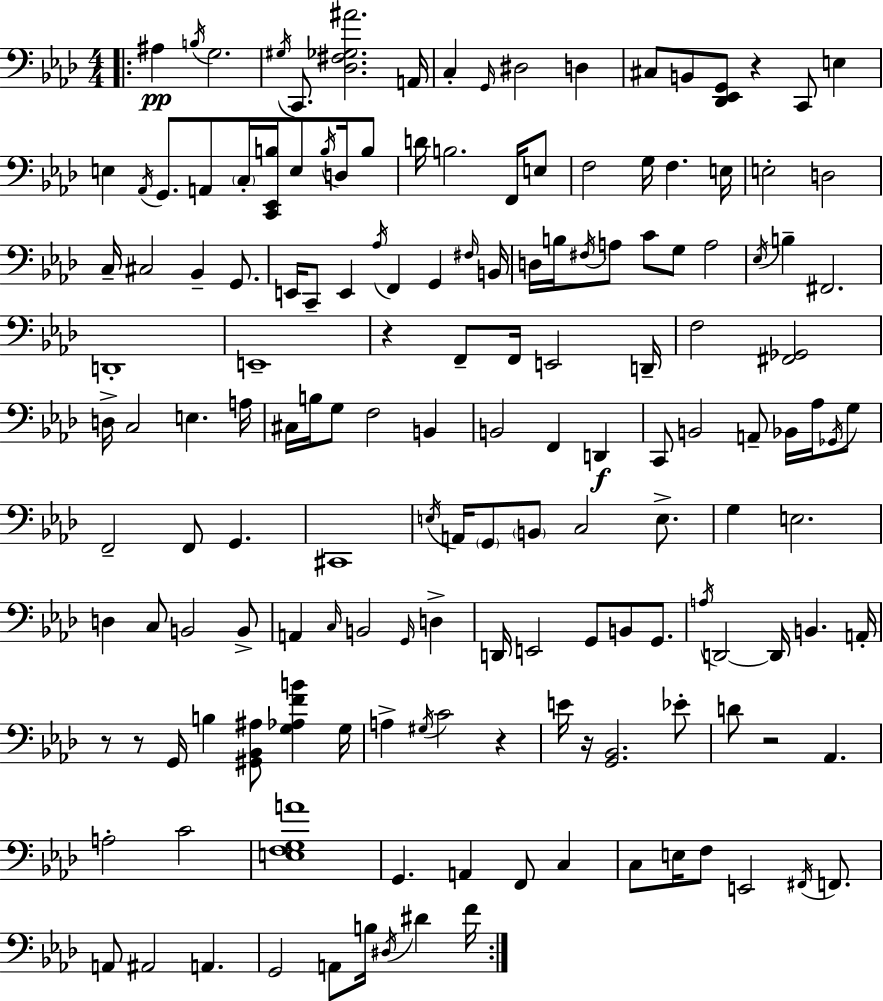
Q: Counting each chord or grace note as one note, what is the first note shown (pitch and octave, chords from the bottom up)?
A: A#3